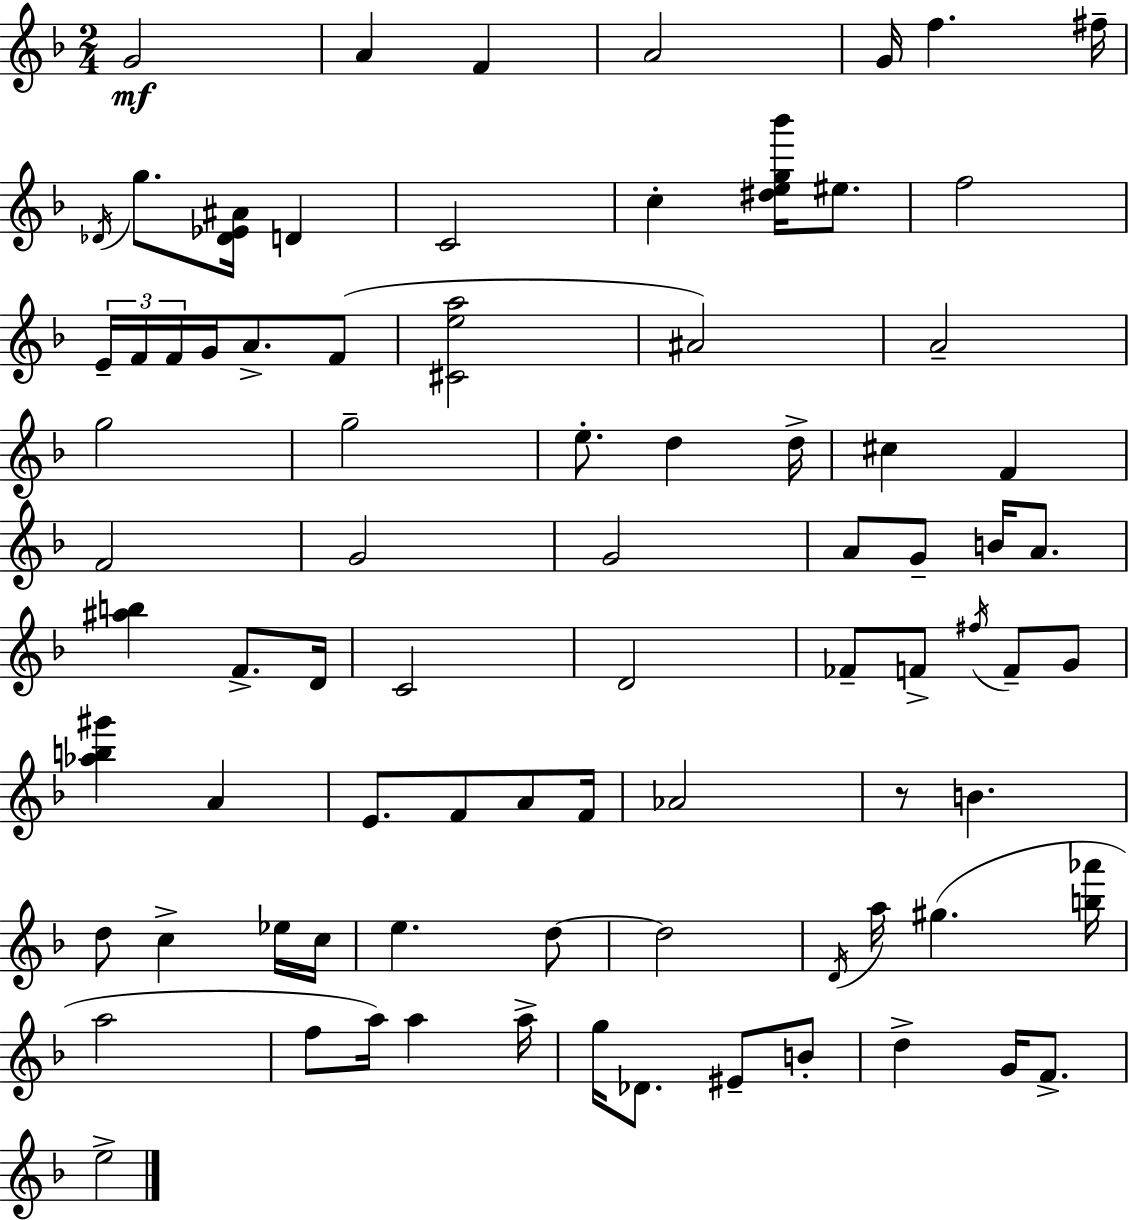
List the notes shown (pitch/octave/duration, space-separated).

G4/h A4/q F4/q A4/h G4/s F5/q. F#5/s {Db4/s} G5/e. [Db4,Eb4,A#4]/s D4/q C4/h C5/q [D#5,E5,G5,Bb6]/s E#5/e. F5/h 3(E4/s F4/s F4/s) G4/s A4/e. F4/e [C#4,E5,A5]/h A#4/h A4/h G5/h G5/h E5/e. D5/q D5/s C#5/q F4/q F4/h G4/h G4/h A4/e G4/e B4/s A4/e. [A#5,B5]/q F4/e. D4/s C4/h D4/h Fb4/e F4/e {F#5/s} F4/e G4/e [Ab5,B5,G#6]/q A4/q E4/e. F4/e A4/e F4/s Ab4/h R/e B4/q. D5/e C5/q Eb5/s C5/s E5/q. D5/e D5/h {D4/s} A5/s G#5/q. [B5,Ab6]/s A5/h F5/e A5/s A5/q A5/s G5/s Db4/e. E#4/e B4/e D5/q G4/s F4/e. E5/h